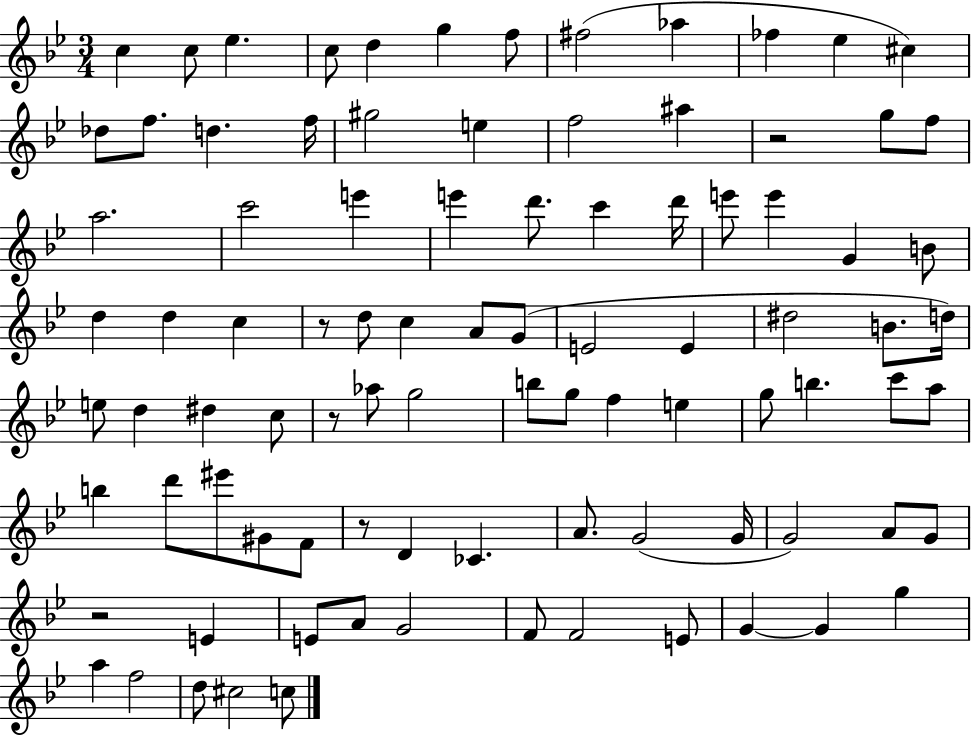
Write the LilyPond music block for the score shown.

{
  \clef treble
  \numericTimeSignature
  \time 3/4
  \key bes \major
  c''4 c''8 ees''4. | c''8 d''4 g''4 f''8 | fis''2( aes''4 | fes''4 ees''4 cis''4) | \break des''8 f''8. d''4. f''16 | gis''2 e''4 | f''2 ais''4 | r2 g''8 f''8 | \break a''2. | c'''2 e'''4 | e'''4 d'''8. c'''4 d'''16 | e'''8 e'''4 g'4 b'8 | \break d''4 d''4 c''4 | r8 d''8 c''4 a'8 g'8( | e'2 e'4 | dis''2 b'8. d''16) | \break e''8 d''4 dis''4 c''8 | r8 aes''8 g''2 | b''8 g''8 f''4 e''4 | g''8 b''4. c'''8 a''8 | \break b''4 d'''8 eis'''8 gis'8 f'8 | r8 d'4 ces'4. | a'8. g'2( g'16 | g'2) a'8 g'8 | \break r2 e'4 | e'8 a'8 g'2 | f'8 f'2 e'8 | g'4~ g'4 g''4 | \break a''4 f''2 | d''8 cis''2 c''8 | \bar "|."
}